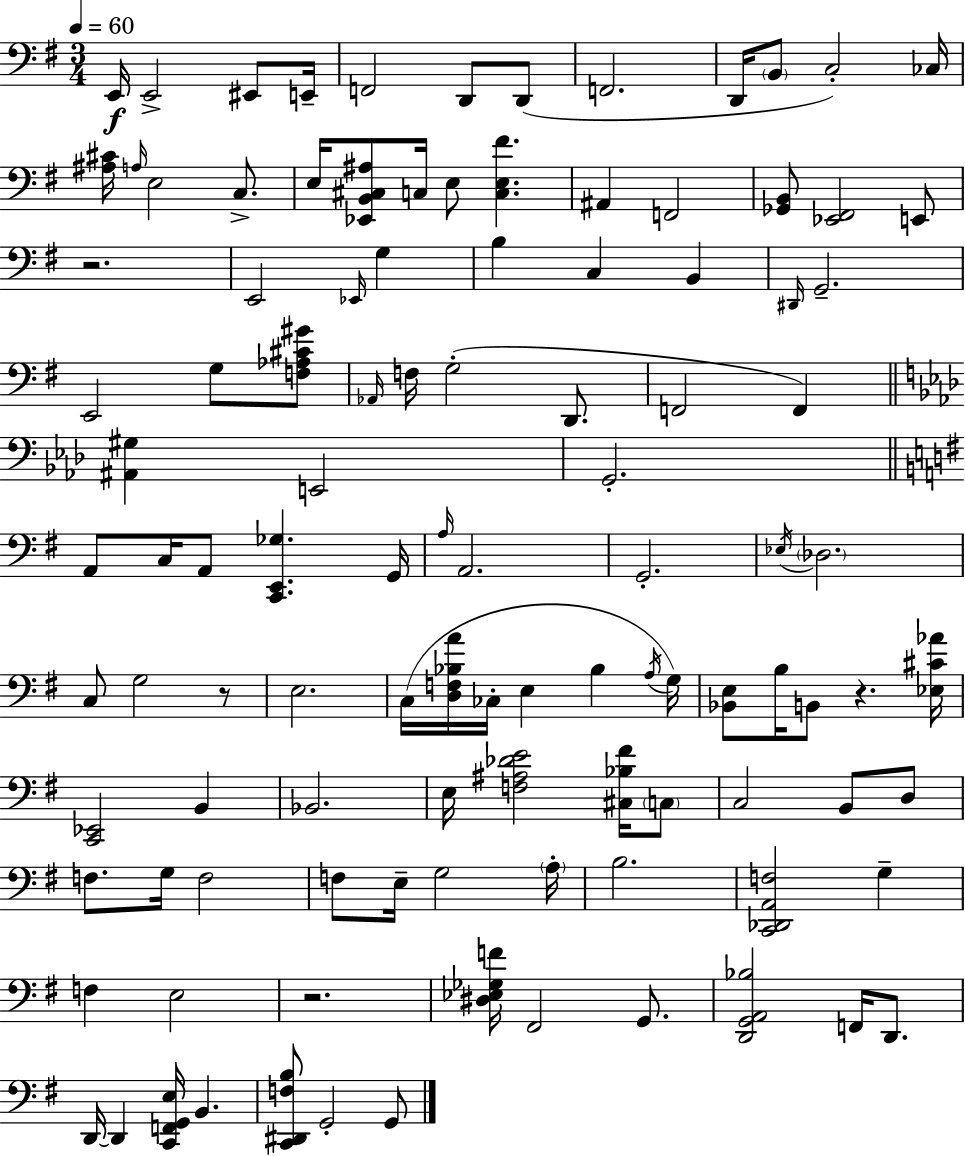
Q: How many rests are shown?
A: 4